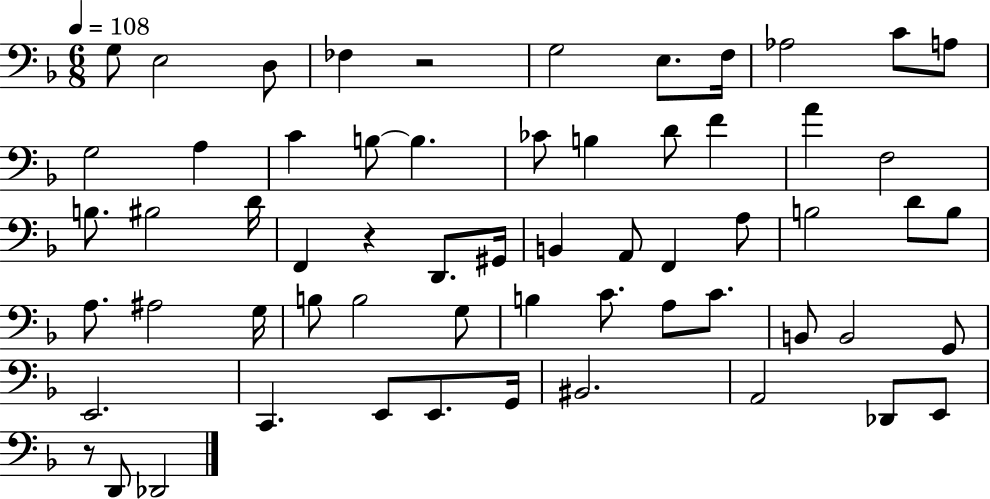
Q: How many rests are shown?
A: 3